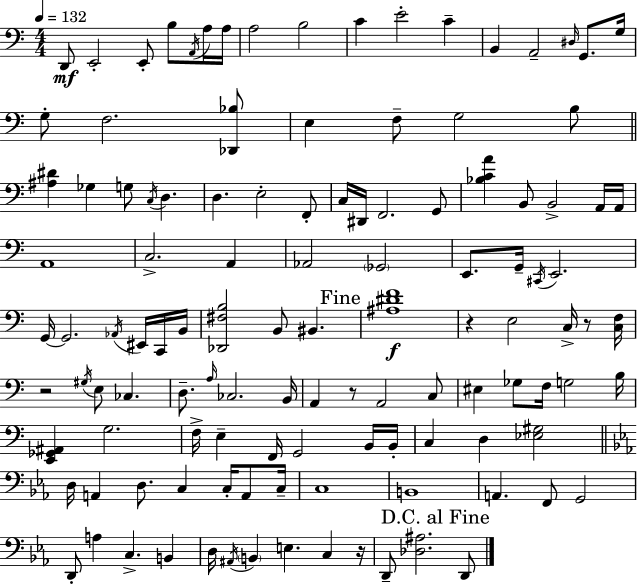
D2/e E2/h E2/e B3/e {A2/s} A3/s A3/s A3/h B3/h C4/q E4/h C4/q B2/q A2/h {D#3/s} G2/e. G3/s G3/e F3/h. [Db2,Bb3]/e E3/q F3/e G3/h B3/e [A#3,D#4]/q Gb3/q G3/e {C3/s} D3/q. D3/q. E3/h F2/e C3/s D#2/s F2/h. G2/e [Bb3,C4,A4]/q B2/e B2/h A2/s A2/s A2/w C3/h. A2/q Ab2/h Gb2/h E2/e. G2/s {C#2/s} E2/h. G2/s G2/h. {Ab2/s} E#2/s C2/s B2/s [Db2,F#3,B3]/h B2/e B#2/q. [A#3,D#4,F4]/w R/q E3/h C3/s R/e [C3,F3]/s R/h {G#3/s} E3/e Cb3/q. D3/e. {A3/s} Cb3/h. B2/s A2/q R/e A2/h C3/e E#3/q Gb3/e F3/s G3/h B3/s [E2,Gb2,A#2]/q G3/h. F3/s E3/q F2/s G2/h B2/s B2/s C3/q D3/q [Eb3,G#3]/h D3/s A2/q D3/e. C3/q C3/s A2/e C3/s C3/w B2/w A2/q. F2/e G2/h D2/e A3/q C3/q. B2/q D3/s {A#2/s} B2/q E3/q. C3/q R/s D2/e [Db3,A#3]/h. D2/e